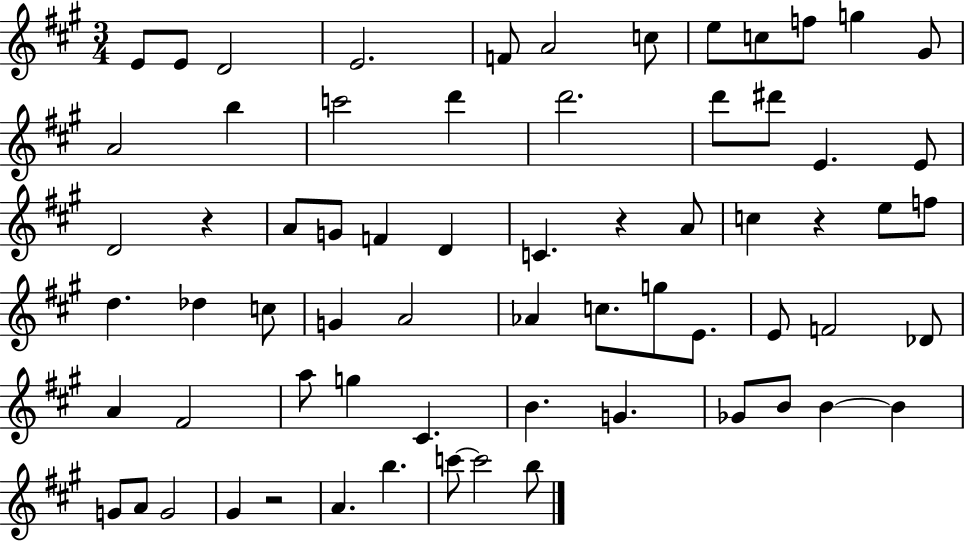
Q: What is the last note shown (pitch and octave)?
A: B5